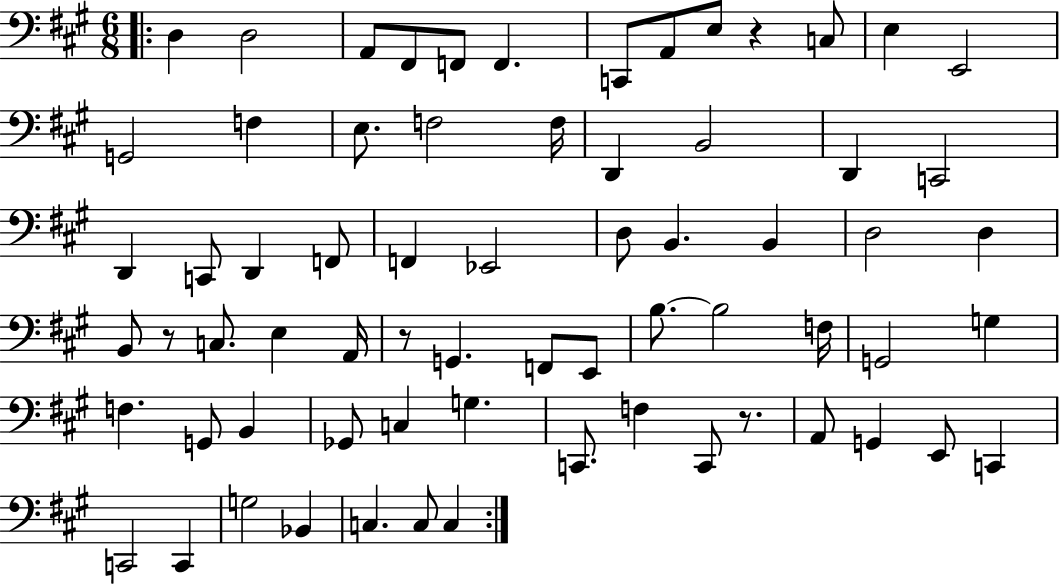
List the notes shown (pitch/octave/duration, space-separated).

D3/q D3/h A2/e F#2/e F2/e F2/q. C2/e A2/e E3/e R/q C3/e E3/q E2/h G2/h F3/q E3/e. F3/h F3/s D2/q B2/h D2/q C2/h D2/q C2/e D2/q F2/e F2/q Eb2/h D3/e B2/q. B2/q D3/h D3/q B2/e R/e C3/e. E3/q A2/s R/e G2/q. F2/e E2/e B3/e. B3/h F3/s G2/h G3/q F3/q. G2/e B2/q Gb2/e C3/q G3/q. C2/e. F3/q C2/e R/e. A2/e G2/q E2/e C2/q C2/h C2/q G3/h Bb2/q C3/q. C3/e C3/q